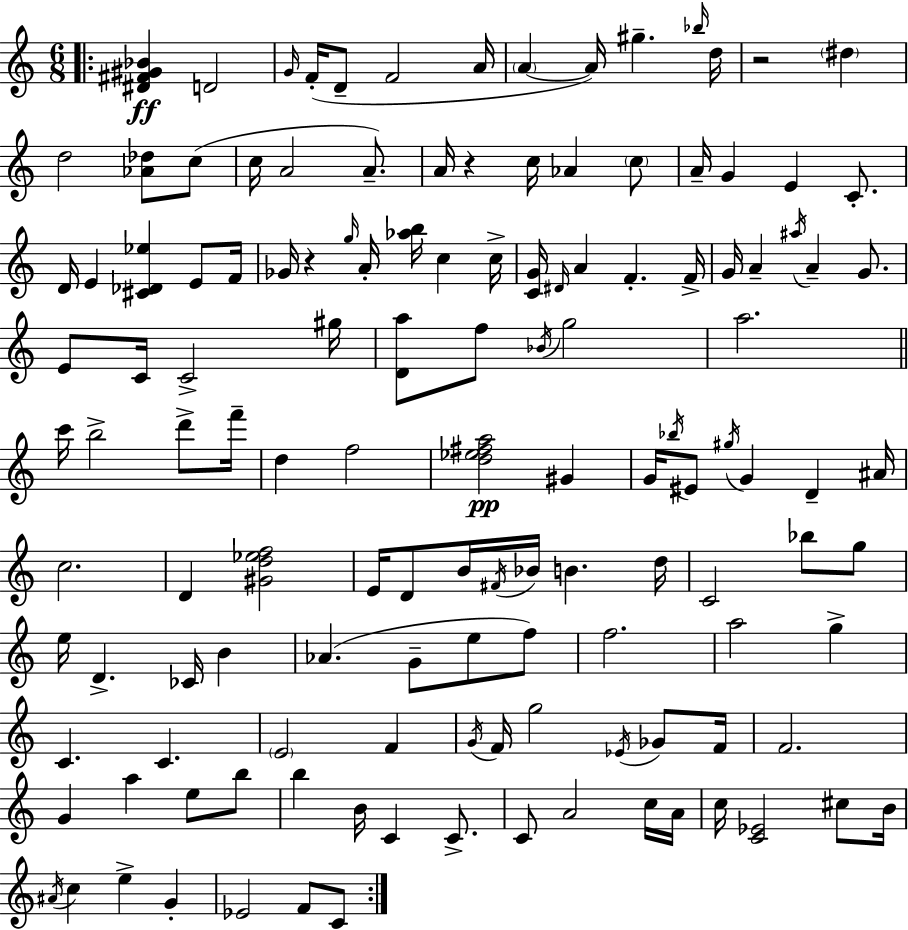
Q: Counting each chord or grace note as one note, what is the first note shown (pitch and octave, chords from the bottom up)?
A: [D#4,F#4,G#4,Bb4]